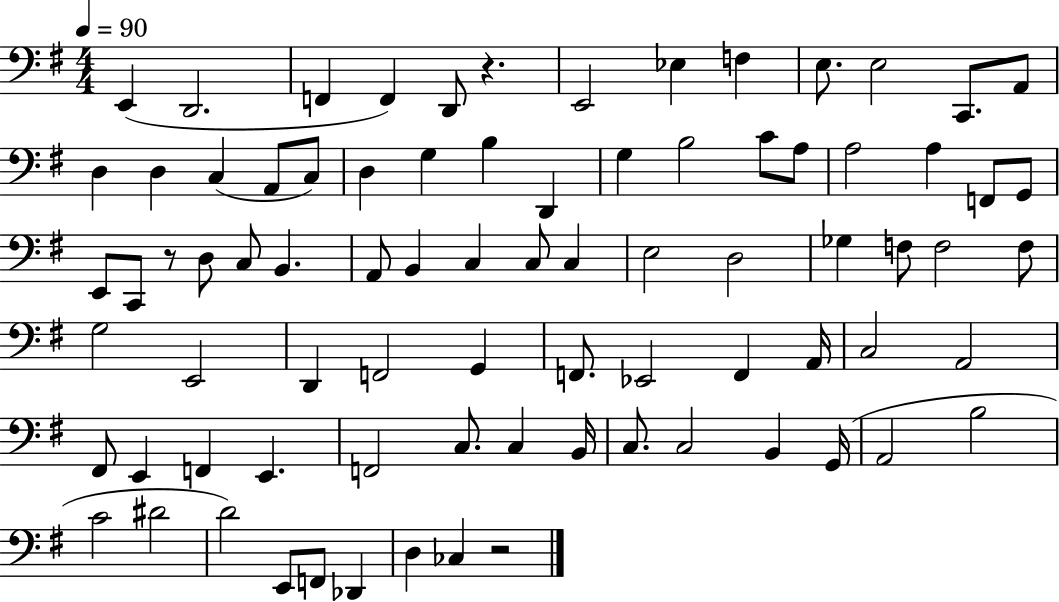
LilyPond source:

{
  \clef bass
  \numericTimeSignature
  \time 4/4
  \key g \major
  \tempo 4 = 90
  e,4( d,2. | f,4 f,4) d,8 r4. | e,2 ees4 f4 | e8. e2 c,8. a,8 | \break d4 d4 c4( a,8 c8) | d4 g4 b4 d,4 | g4 b2 c'8 a8 | a2 a4 f,8 g,8 | \break e,8 c,8 r8 d8 c8 b,4. | a,8 b,4 c4 c8 c4 | e2 d2 | ges4 f8 f2 f8 | \break g2 e,2 | d,4 f,2 g,4 | f,8. ees,2 f,4 a,16 | c2 a,2 | \break fis,8 e,4 f,4 e,4. | f,2 c8. c4 b,16 | c8. c2 b,4 g,16( | a,2 b2 | \break c'2 dis'2 | d'2) e,8 f,8 des,4 | d4 ces4 r2 | \bar "|."
}